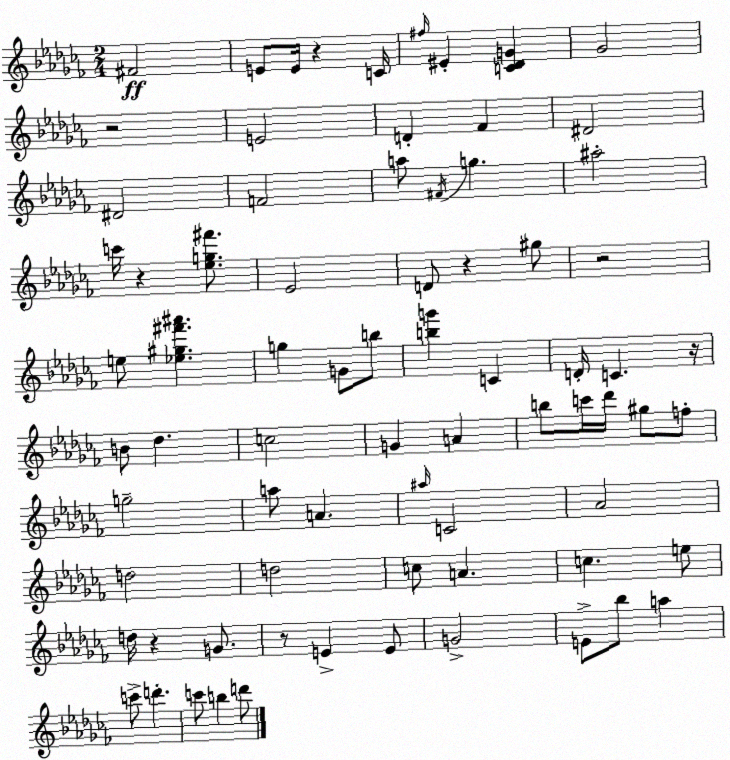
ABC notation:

X:1
T:
M:2/4
L:1/8
K:Abm
!ff!^F4 | =E =E/2 z2 =C/2 | {^f/2} .^E2 [=CD=G]2 | G4 |
z4 | =E4 | .=D2 F2 | ^D4 |
^D4 | =F4 | =a {/^F/2} =g3 | .^a4 |
=c'/2 z2 [e=g^f']3/2 | E4 | =D z2 ^g | z4 |
=e [_e^g^f'^a']3 | =g2 =G =b | [=b=g']2 =C2 | .=D/2 =C3 z/2 |
=B d3 | =c4 | =G2 =A2 | =b =c'/2 d'/2 ^g .=f |
!tenuto!=g4 | =a =A3 | {^a/2} =C4 | A4 |
=d4 | =d4 | =c =A3 | =c3 =e |
=d/2 z2 =G3/2 | z !accent!=E2 =E | !accent!=G4 | !accent!=E b =a2 |
!accent!=c' .=d'3 | =c' =b2 =d' |]